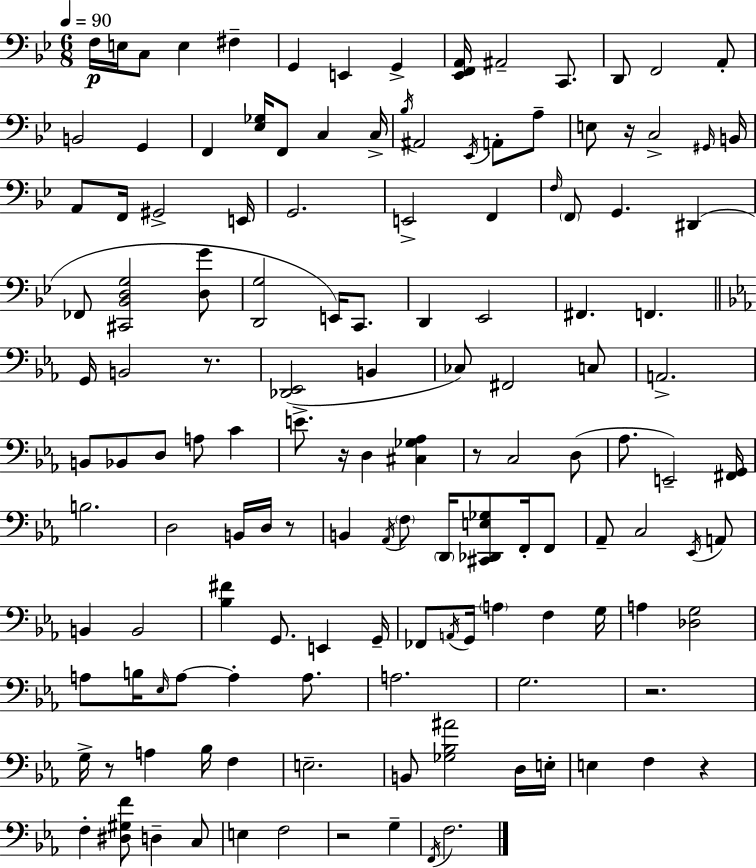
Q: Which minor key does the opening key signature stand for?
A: G minor